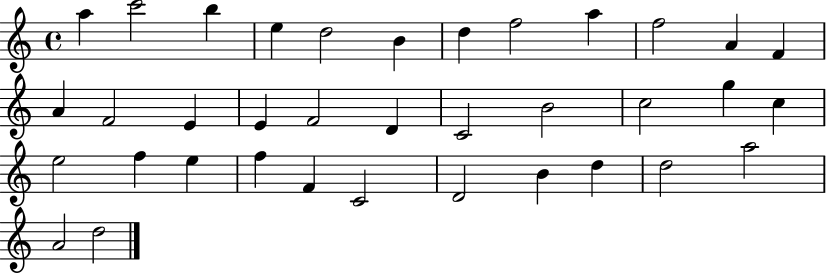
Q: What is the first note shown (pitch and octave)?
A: A5